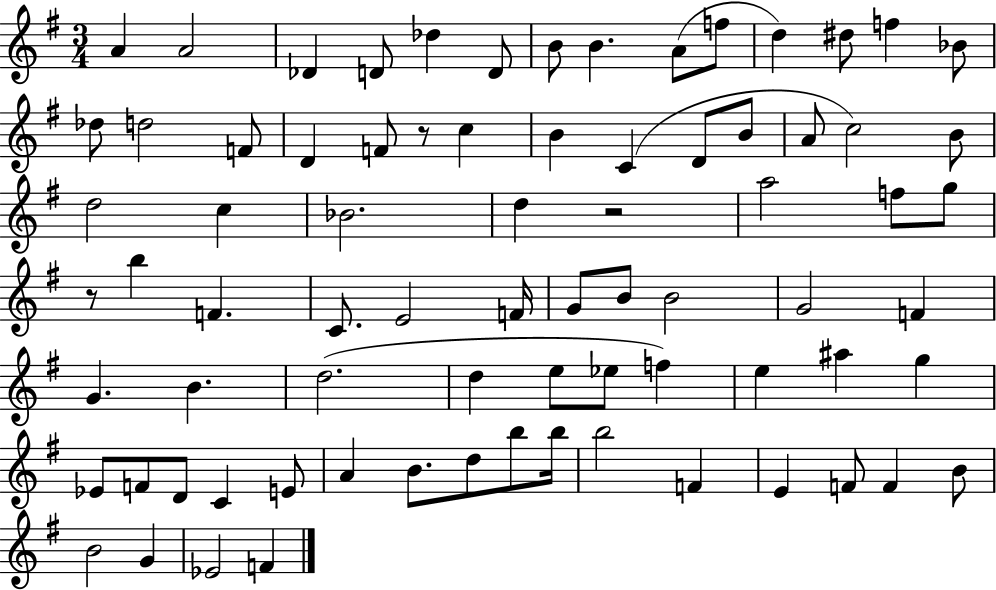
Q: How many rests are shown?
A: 3